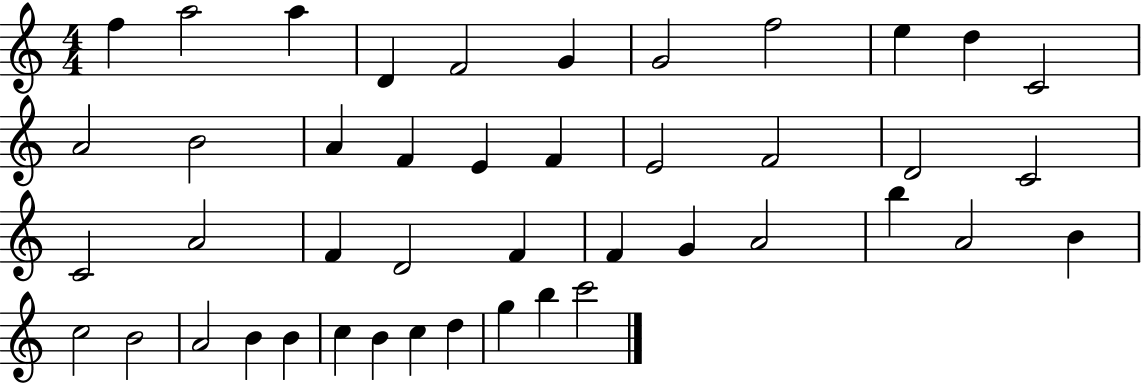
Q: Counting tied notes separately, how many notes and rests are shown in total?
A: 44